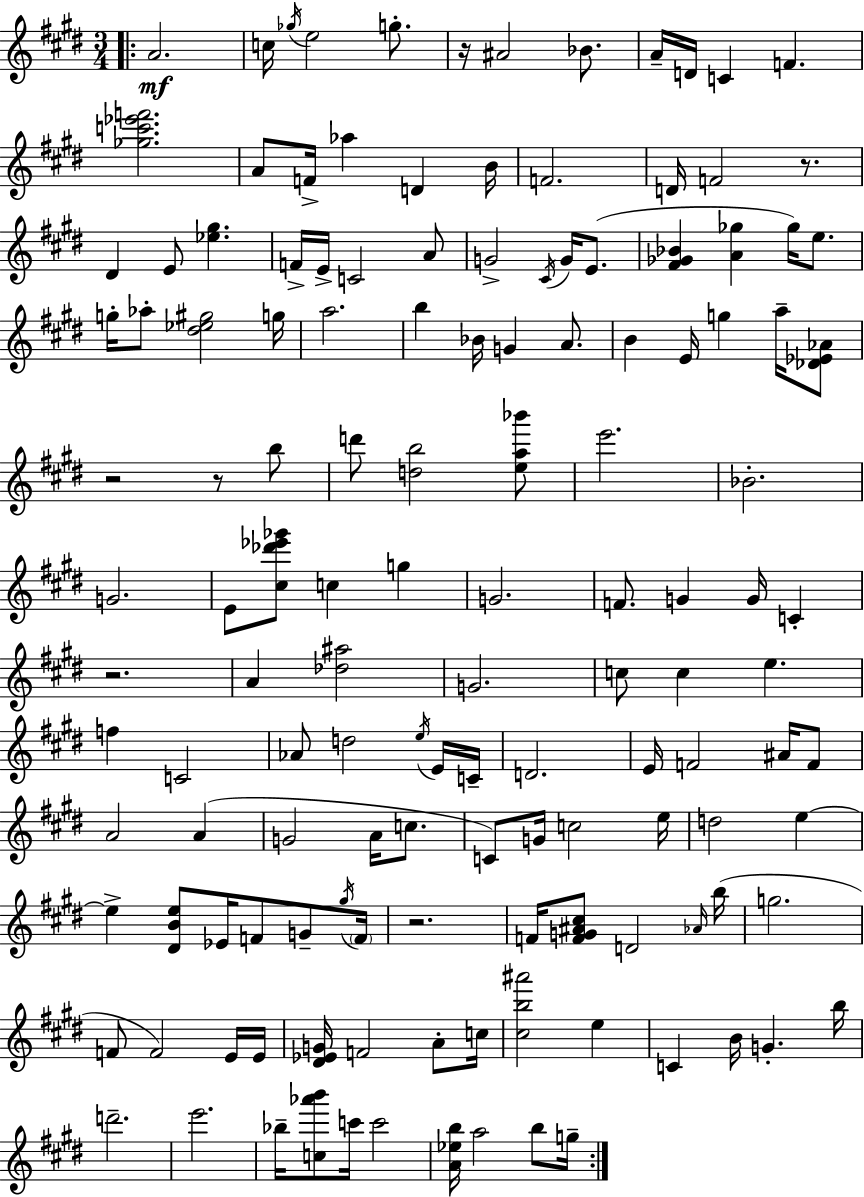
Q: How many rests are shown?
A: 6